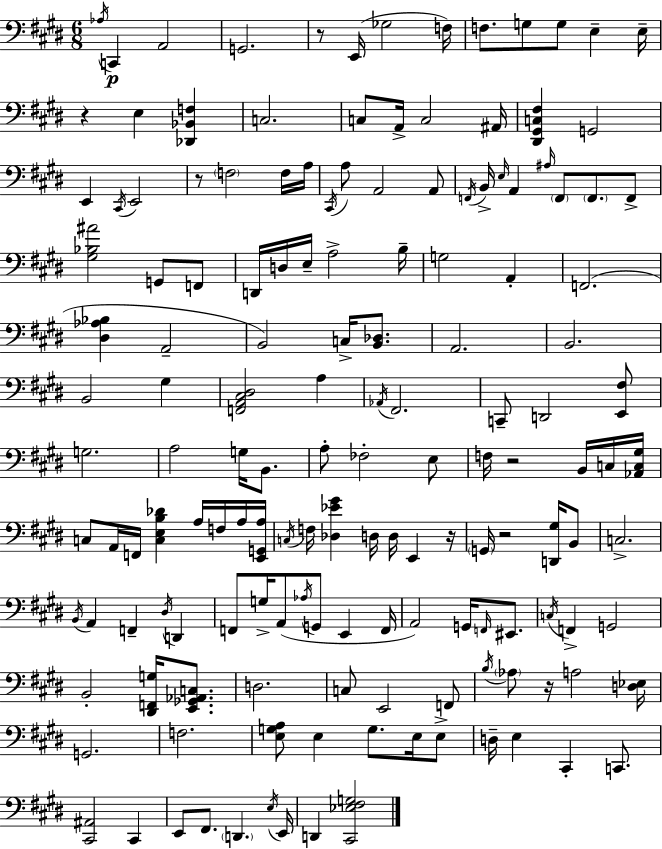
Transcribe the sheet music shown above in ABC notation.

X:1
T:
M:6/8
L:1/8
K:E clef=bass
{/_A,/2} !p!=C,,2 =A,,4 | =G,,6 | z (E,,/2 _G,4 =F,/2) | =F,3/2 =G, =G, !tenuto!E,2 !tenuto!E,/2 |
z2 E,2 [_D,,_B,,=F,]2 | =C,6 | =C, !accent!A,,/2 =C,4 ^A,,/2 | [D,,G,,=C,F,]2 =G,,4 |
E,,2 {/C,,/2} E,,4 | z =F,4 =F,/2 A,/2 | {/C,,/2} A, A,,4 A,, | {/=F,,/2} !accent!B,,/2 {E,/2} A,,2 {^A,/2} =F,, =F,,3/2 !accent!=F,, |
[G,_B,^A]4 =G,, =F,, | =D,,/2 =D,/2 !tenuto!E,/2 !accent!A,4 !tenuto!B,/2 | =G,4 .A,,2 | (=F,,6 |
[D,_A,_B,]2 !tenuto!=A,,4 | B,,4) !accent!=C,/2 [B,,_D,]3/2 | A,,6 | B,,6 |
B,,4 G,2 | [=F,,A,,C,D,]4 A,2 | {/_A,,/2} F,,6 | !tenuto!=C,, =D,,4 [E,,F,] |
=G,6 | A,4 =G,/2 B,,3/2 | .A, ._F,4 E, | =F,/2 z4 B,,/2 =C,/2 [_A,,=C,G,]/2 |
=C, A,,/2 =F,,/2 [=C,E,B,_D]2 A,/2 =F,/2 A,/2 [E,,=G,,A,]/2 | {/=C,/2} =F,/2 [_D,_EG]2 =D,/2 =D,/2 =E,,2 z/2 | =G,,/2 z4 [=D,,^G,]/2 B,, | !accent!=C,6 |
{/B,,/2} A,,2 !tenuto!=F,,2 {/D,/2} =D,,2 | =F,, !accent!=G,/2 (A,, {/_A,/2} =G,, E,,2 =F,,/2 | A,,4) =G,,/2 {=F,,/2} ^E,,3/2 | {/=C,/2} !accent!=F,,2 =G,,4 |
.B,,4 [D,,=F,,=G,]/2 [E,,_G,,_A,,=C,]3/2 | =D,6 | =C, E,,4 =F,, | {/B,/2} _A, z/2 =A,4 [=D,_E,]/2 |
=G,,6 | =F,6 | [E,=G,A,] E,2 =G,3/2 E,/2 !accent!E, | !tenuto!=D,/2 E,2 .C,,2 =C,,3/2 |
[C,,^A,,]4 C,,2 | E,, F,,3/2 =D,,3 {/E,/2} E,,/2 | =D,,2 [C,,_E,F,=G,]4 |]